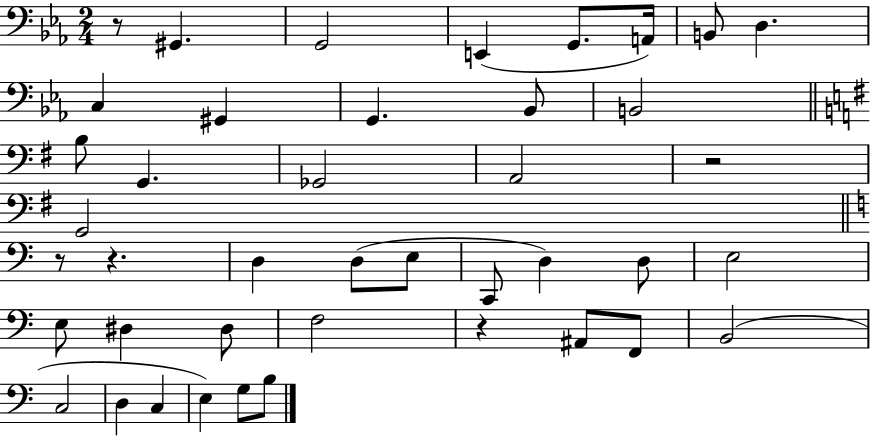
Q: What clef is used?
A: bass